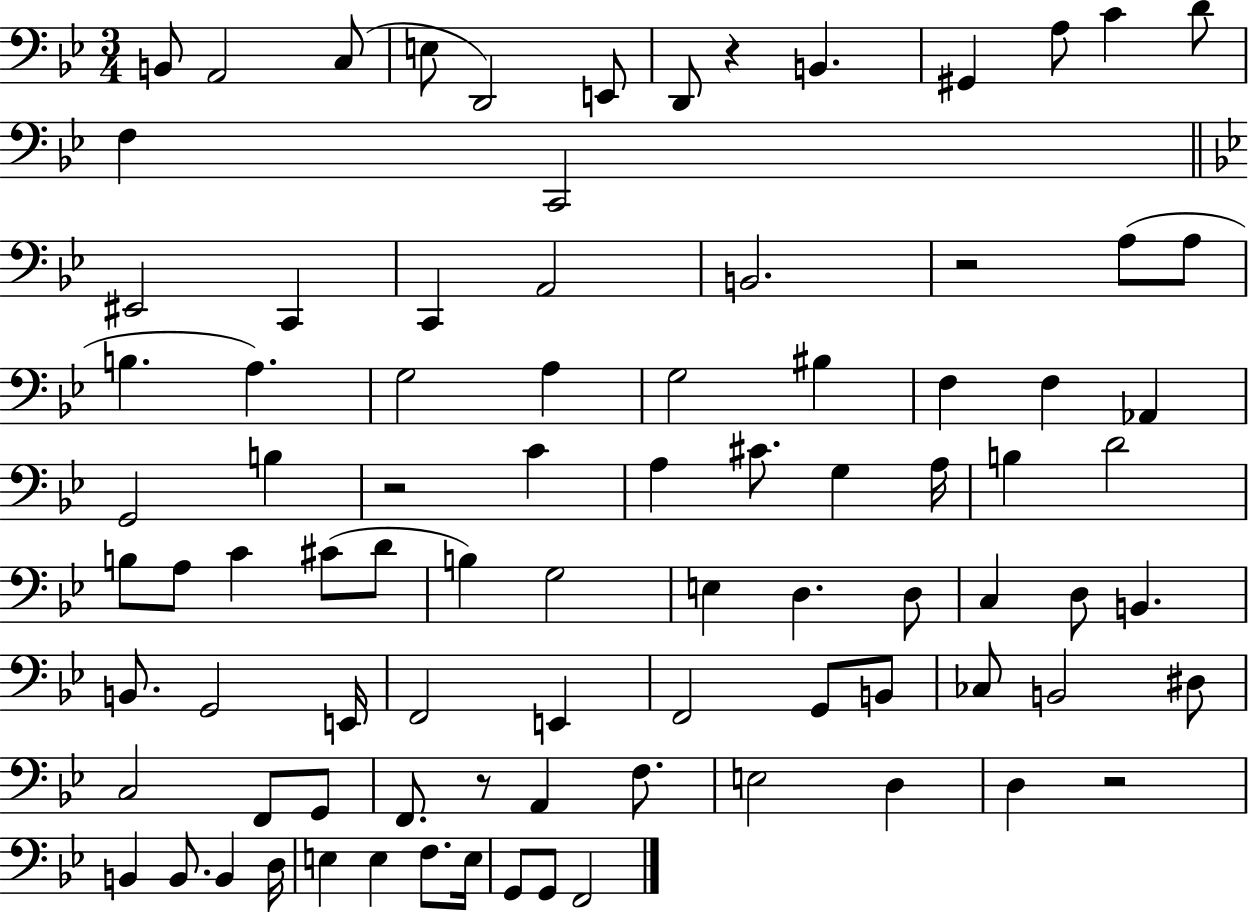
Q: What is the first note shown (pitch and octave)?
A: B2